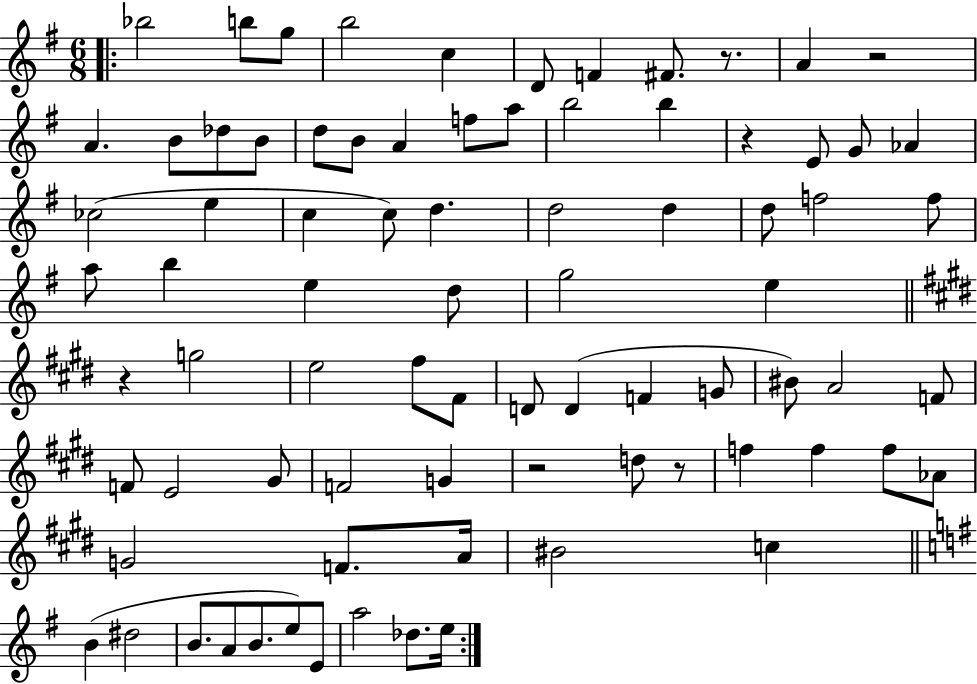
{
  \clef treble
  \numericTimeSignature
  \time 6/8
  \key g \major
  \repeat volta 2 { \bar ".|:" bes''2 b''8 g''8 | b''2 c''4 | d'8 f'4 fis'8. r8. | a'4 r2 | \break a'4. b'8 des''8 b'8 | d''8 b'8 a'4 f''8 a''8 | b''2 b''4 | r4 e'8 g'8 aes'4 | \break ces''2( e''4 | c''4 c''8) d''4. | d''2 d''4 | d''8 f''2 f''8 | \break a''8 b''4 e''4 d''8 | g''2 e''4 | \bar "||" \break \key e \major r4 g''2 | e''2 fis''8 fis'8 | d'8 d'4( f'4 g'8 | bis'8) a'2 f'8 | \break f'8 e'2 gis'8 | f'2 g'4 | r2 d''8 r8 | f''4 f''4 f''8 aes'8 | \break g'2 f'8. a'16 | bis'2 c''4 | \bar "||" \break \key g \major b'4( dis''2 | b'8. a'8 b'8. e''8) e'8 | a''2 des''8. e''16 | }
}